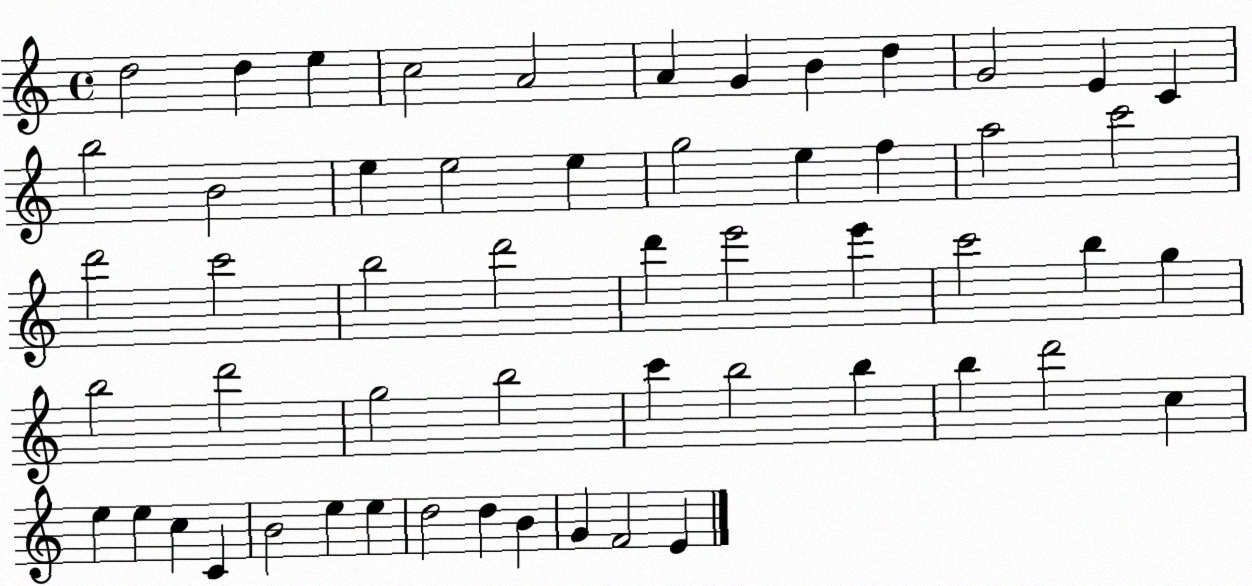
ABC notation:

X:1
T:
M:C
L:1/8
K:C
d4 d2 e2 | c4 A4 | A2 G2 B2 d2 | G4 E2 C2 |
b4 B4 | e2 e4 e2 | g4 e2 f2 | a4 c'4 |
d'4 c'4 | b4 d'4 | d'2 e'4 e'2 | c'4 b2 g2 |
b4 d'4 | g4 b4 | c'2 b4 b2 | b2 d'4 c2 |
e2 e2 c2 C2 | B4 e2 e2 | d4 d2 B2 | G2 F4 E2 |]